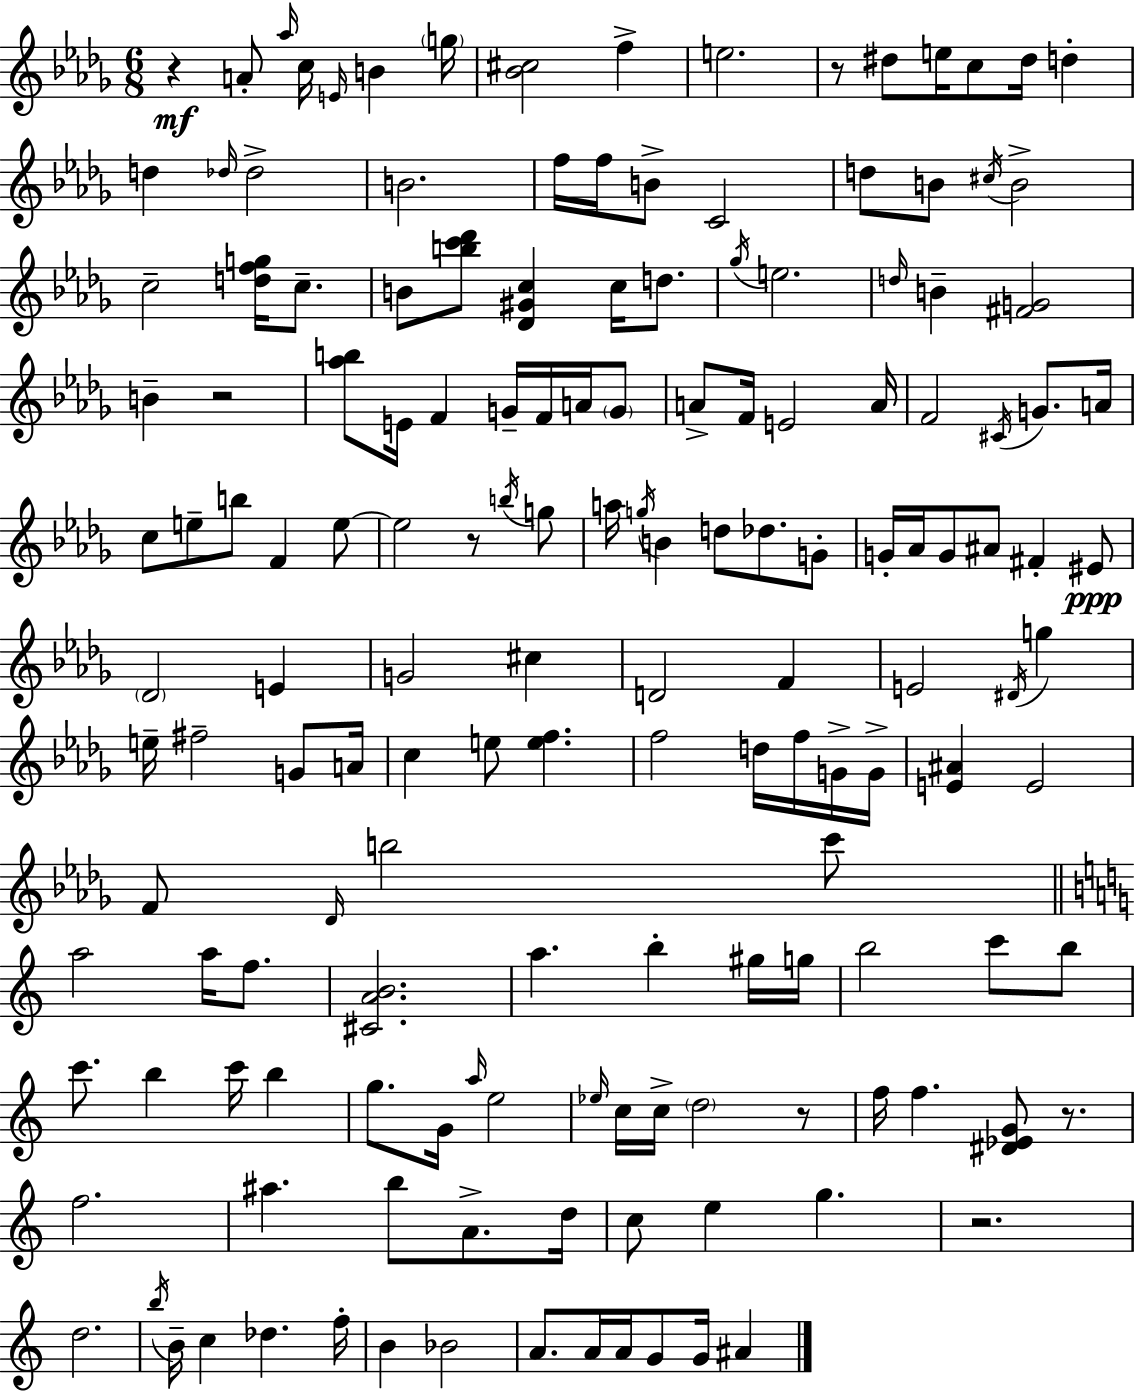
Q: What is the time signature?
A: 6/8